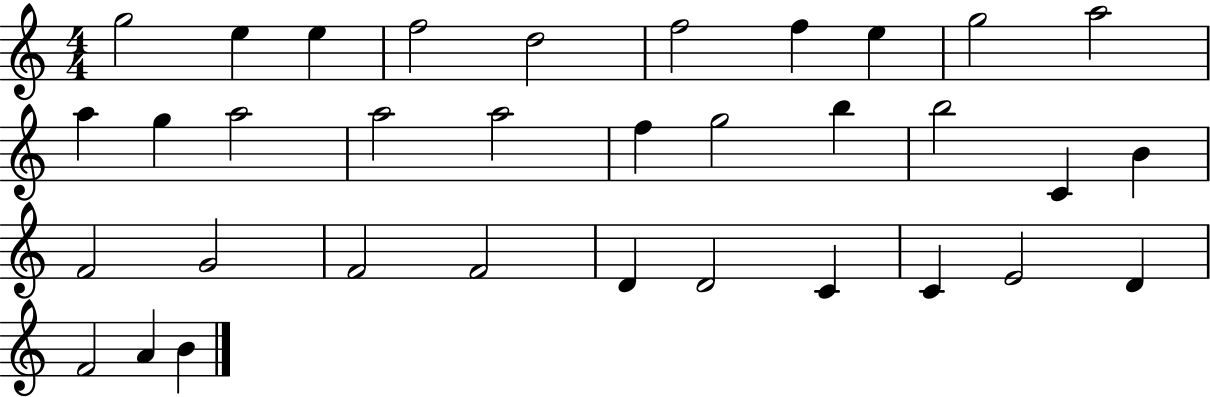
X:1
T:
M:4/4
L:1/8
K:C
g4 e2 e2 | f4 d4 | f4 f2 e2 | g4 a4 |
a2 g2 a4 | a4 a4 | f2 g4 b2 | b4 C2 B2 |
F4 G4 | F4 F4 | D2 D4 C2 | C2 E4 D2 |
F4 A2 B2 |]